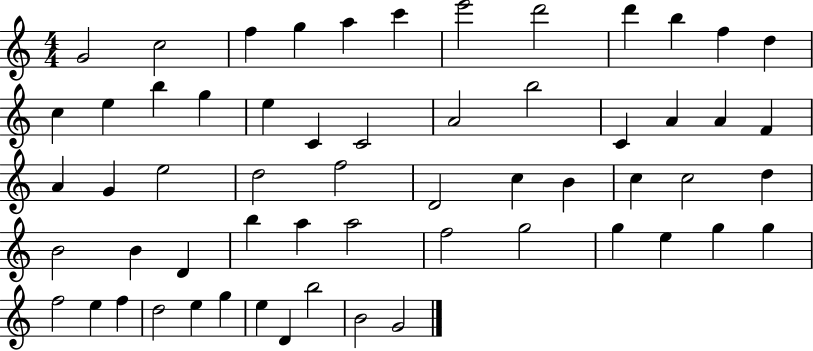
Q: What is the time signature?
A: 4/4